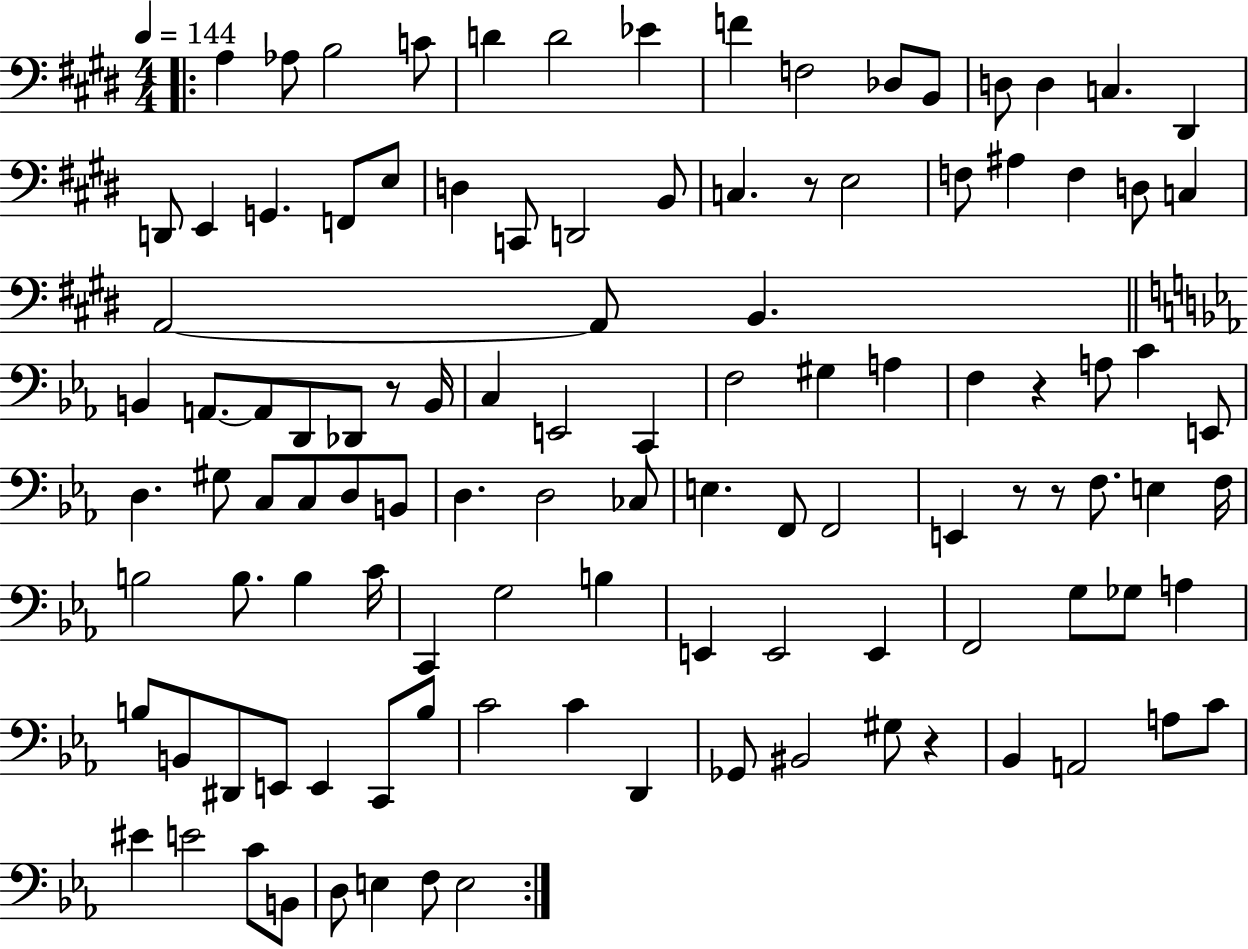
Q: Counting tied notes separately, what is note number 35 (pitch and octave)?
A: B2